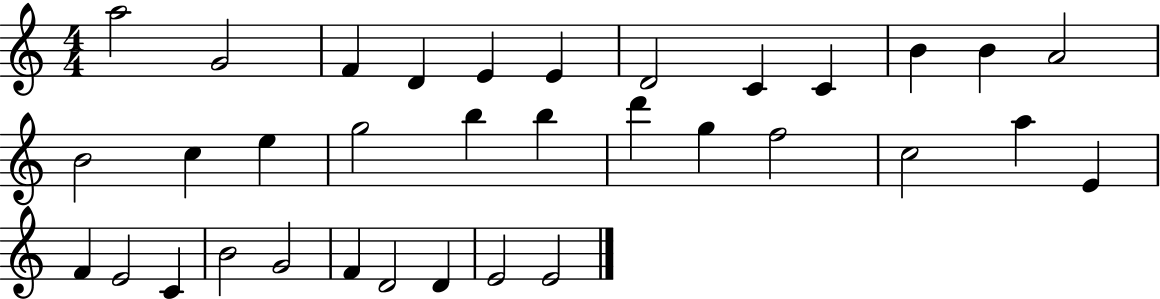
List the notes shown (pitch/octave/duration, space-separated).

A5/h G4/h F4/q D4/q E4/q E4/q D4/h C4/q C4/q B4/q B4/q A4/h B4/h C5/q E5/q G5/h B5/q B5/q D6/q G5/q F5/h C5/h A5/q E4/q F4/q E4/h C4/q B4/h G4/h F4/q D4/h D4/q E4/h E4/h